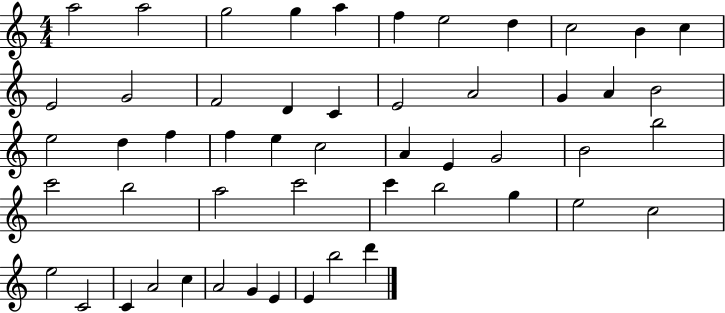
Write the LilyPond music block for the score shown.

{
  \clef treble
  \numericTimeSignature
  \time 4/4
  \key c \major
  a''2 a''2 | g''2 g''4 a''4 | f''4 e''2 d''4 | c''2 b'4 c''4 | \break e'2 g'2 | f'2 d'4 c'4 | e'2 a'2 | g'4 a'4 b'2 | \break e''2 d''4 f''4 | f''4 e''4 c''2 | a'4 e'4 g'2 | b'2 b''2 | \break c'''2 b''2 | a''2 c'''2 | c'''4 b''2 g''4 | e''2 c''2 | \break e''2 c'2 | c'4 a'2 c''4 | a'2 g'4 e'4 | e'4 b''2 d'''4 | \break \bar "|."
}